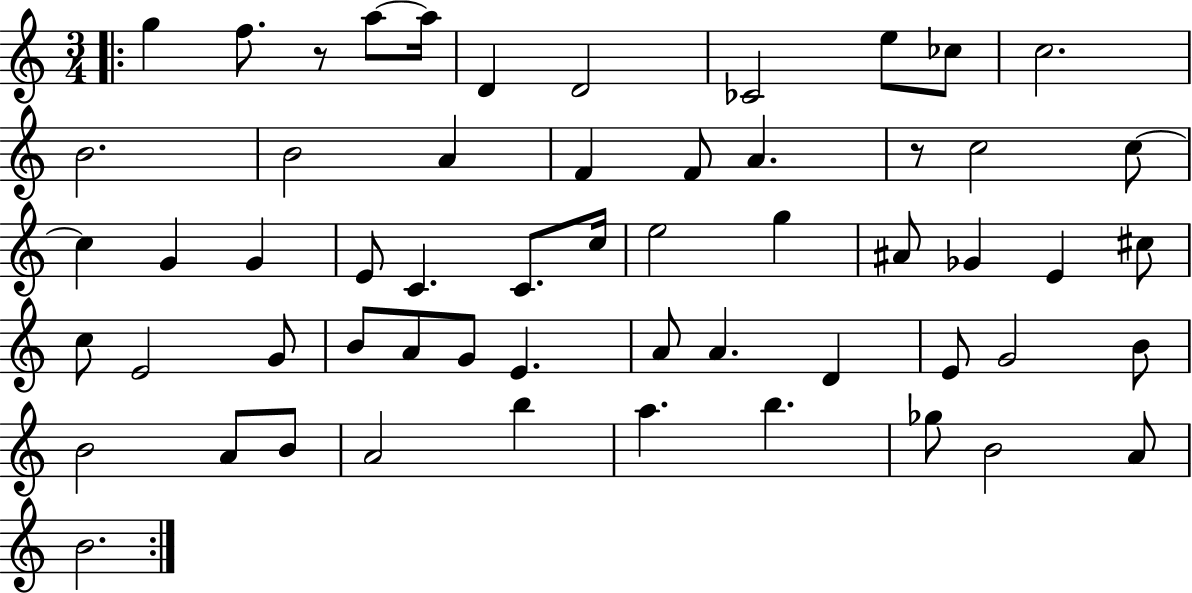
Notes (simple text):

G5/q F5/e. R/e A5/e A5/s D4/q D4/h Cb4/h E5/e Cb5/e C5/h. B4/h. B4/h A4/q F4/q F4/e A4/q. R/e C5/h C5/e C5/q G4/q G4/q E4/e C4/q. C4/e. C5/s E5/h G5/q A#4/e Gb4/q E4/q C#5/e C5/e E4/h G4/e B4/e A4/e G4/e E4/q. A4/e A4/q. D4/q E4/e G4/h B4/e B4/h A4/e B4/e A4/h B5/q A5/q. B5/q. Gb5/e B4/h A4/e B4/h.